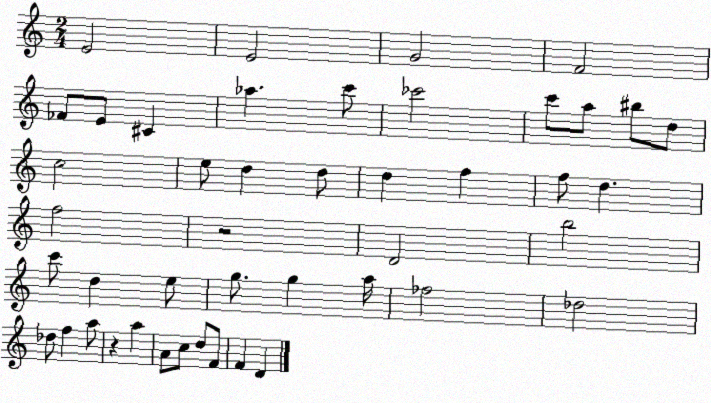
X:1
T:
M:2/4
L:1/8
K:C
E4 | E4 | G4 | F4 |
_F E ^C2 | _a3 c' | _c'4 | c' a ^b d |
c4 | e d2 d | d2 f2 | f d3 |
f4 | z4 | D4 | b4 |
c' d2 e | g3/2 g2 a/2 | _f4 | _d4 |
_d f2 a | z2 a2 | A c d F | F2 D2 |]